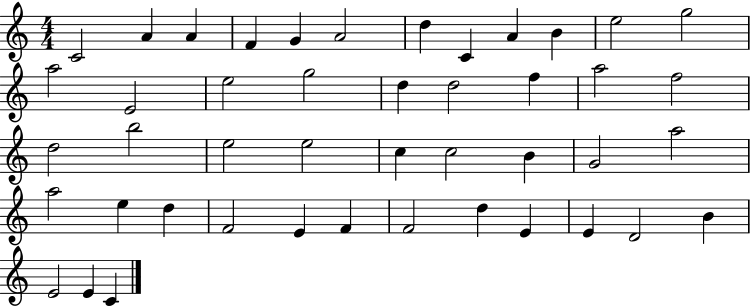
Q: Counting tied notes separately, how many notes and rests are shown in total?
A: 45